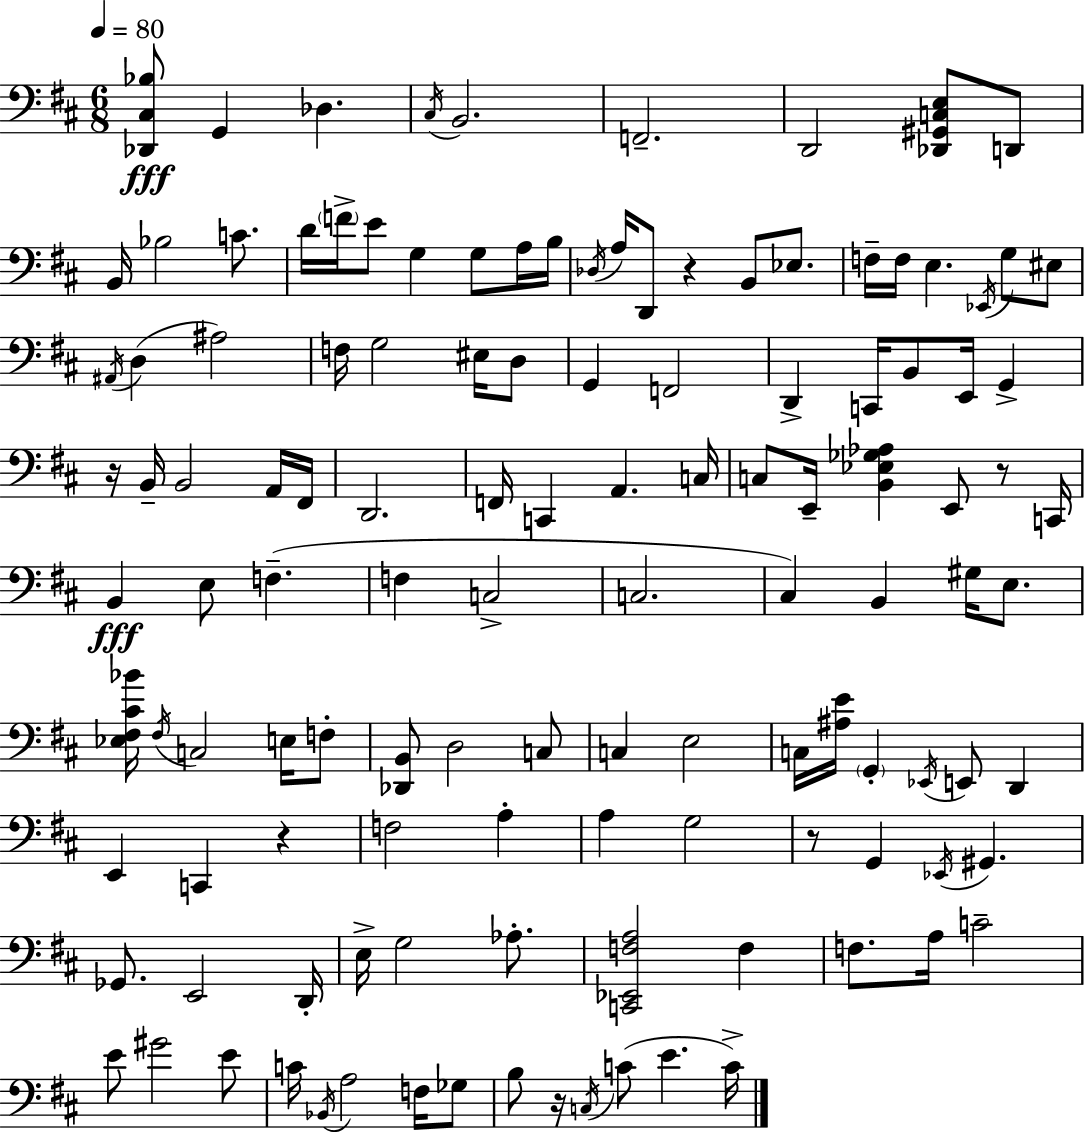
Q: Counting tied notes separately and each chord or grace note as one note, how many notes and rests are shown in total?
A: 123